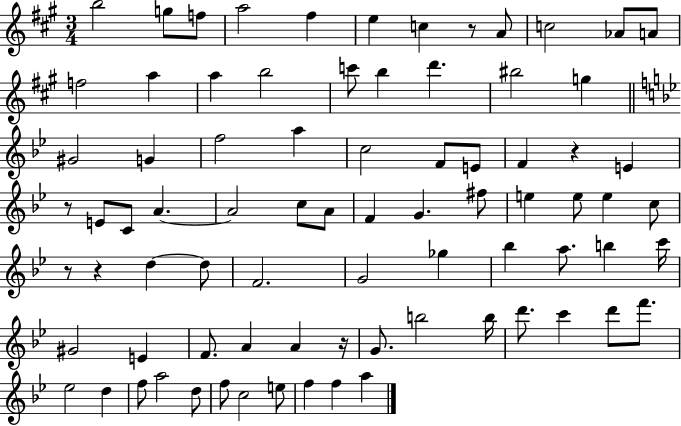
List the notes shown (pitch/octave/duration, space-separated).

B5/h G5/e F5/e A5/h F#5/q E5/q C5/q R/e A4/e C5/h Ab4/e A4/e F5/h A5/q A5/q B5/h C6/e B5/q D6/q. B#5/h G5/q G#4/h G4/q F5/h A5/q C5/h F4/e E4/e F4/q R/q E4/q R/e E4/e C4/e A4/q. A4/h C5/e A4/e F4/q G4/q. F#5/e E5/q E5/e E5/q C5/e R/e R/q D5/q D5/e F4/h. G4/h Gb5/q Bb5/q A5/e. B5/q C6/s G#4/h E4/q F4/e. A4/q A4/q R/s G4/e. B5/h B5/s D6/e. C6/q D6/e F6/e. Eb5/h D5/q F5/e A5/h D5/e F5/e C5/h E5/e F5/q F5/q A5/q